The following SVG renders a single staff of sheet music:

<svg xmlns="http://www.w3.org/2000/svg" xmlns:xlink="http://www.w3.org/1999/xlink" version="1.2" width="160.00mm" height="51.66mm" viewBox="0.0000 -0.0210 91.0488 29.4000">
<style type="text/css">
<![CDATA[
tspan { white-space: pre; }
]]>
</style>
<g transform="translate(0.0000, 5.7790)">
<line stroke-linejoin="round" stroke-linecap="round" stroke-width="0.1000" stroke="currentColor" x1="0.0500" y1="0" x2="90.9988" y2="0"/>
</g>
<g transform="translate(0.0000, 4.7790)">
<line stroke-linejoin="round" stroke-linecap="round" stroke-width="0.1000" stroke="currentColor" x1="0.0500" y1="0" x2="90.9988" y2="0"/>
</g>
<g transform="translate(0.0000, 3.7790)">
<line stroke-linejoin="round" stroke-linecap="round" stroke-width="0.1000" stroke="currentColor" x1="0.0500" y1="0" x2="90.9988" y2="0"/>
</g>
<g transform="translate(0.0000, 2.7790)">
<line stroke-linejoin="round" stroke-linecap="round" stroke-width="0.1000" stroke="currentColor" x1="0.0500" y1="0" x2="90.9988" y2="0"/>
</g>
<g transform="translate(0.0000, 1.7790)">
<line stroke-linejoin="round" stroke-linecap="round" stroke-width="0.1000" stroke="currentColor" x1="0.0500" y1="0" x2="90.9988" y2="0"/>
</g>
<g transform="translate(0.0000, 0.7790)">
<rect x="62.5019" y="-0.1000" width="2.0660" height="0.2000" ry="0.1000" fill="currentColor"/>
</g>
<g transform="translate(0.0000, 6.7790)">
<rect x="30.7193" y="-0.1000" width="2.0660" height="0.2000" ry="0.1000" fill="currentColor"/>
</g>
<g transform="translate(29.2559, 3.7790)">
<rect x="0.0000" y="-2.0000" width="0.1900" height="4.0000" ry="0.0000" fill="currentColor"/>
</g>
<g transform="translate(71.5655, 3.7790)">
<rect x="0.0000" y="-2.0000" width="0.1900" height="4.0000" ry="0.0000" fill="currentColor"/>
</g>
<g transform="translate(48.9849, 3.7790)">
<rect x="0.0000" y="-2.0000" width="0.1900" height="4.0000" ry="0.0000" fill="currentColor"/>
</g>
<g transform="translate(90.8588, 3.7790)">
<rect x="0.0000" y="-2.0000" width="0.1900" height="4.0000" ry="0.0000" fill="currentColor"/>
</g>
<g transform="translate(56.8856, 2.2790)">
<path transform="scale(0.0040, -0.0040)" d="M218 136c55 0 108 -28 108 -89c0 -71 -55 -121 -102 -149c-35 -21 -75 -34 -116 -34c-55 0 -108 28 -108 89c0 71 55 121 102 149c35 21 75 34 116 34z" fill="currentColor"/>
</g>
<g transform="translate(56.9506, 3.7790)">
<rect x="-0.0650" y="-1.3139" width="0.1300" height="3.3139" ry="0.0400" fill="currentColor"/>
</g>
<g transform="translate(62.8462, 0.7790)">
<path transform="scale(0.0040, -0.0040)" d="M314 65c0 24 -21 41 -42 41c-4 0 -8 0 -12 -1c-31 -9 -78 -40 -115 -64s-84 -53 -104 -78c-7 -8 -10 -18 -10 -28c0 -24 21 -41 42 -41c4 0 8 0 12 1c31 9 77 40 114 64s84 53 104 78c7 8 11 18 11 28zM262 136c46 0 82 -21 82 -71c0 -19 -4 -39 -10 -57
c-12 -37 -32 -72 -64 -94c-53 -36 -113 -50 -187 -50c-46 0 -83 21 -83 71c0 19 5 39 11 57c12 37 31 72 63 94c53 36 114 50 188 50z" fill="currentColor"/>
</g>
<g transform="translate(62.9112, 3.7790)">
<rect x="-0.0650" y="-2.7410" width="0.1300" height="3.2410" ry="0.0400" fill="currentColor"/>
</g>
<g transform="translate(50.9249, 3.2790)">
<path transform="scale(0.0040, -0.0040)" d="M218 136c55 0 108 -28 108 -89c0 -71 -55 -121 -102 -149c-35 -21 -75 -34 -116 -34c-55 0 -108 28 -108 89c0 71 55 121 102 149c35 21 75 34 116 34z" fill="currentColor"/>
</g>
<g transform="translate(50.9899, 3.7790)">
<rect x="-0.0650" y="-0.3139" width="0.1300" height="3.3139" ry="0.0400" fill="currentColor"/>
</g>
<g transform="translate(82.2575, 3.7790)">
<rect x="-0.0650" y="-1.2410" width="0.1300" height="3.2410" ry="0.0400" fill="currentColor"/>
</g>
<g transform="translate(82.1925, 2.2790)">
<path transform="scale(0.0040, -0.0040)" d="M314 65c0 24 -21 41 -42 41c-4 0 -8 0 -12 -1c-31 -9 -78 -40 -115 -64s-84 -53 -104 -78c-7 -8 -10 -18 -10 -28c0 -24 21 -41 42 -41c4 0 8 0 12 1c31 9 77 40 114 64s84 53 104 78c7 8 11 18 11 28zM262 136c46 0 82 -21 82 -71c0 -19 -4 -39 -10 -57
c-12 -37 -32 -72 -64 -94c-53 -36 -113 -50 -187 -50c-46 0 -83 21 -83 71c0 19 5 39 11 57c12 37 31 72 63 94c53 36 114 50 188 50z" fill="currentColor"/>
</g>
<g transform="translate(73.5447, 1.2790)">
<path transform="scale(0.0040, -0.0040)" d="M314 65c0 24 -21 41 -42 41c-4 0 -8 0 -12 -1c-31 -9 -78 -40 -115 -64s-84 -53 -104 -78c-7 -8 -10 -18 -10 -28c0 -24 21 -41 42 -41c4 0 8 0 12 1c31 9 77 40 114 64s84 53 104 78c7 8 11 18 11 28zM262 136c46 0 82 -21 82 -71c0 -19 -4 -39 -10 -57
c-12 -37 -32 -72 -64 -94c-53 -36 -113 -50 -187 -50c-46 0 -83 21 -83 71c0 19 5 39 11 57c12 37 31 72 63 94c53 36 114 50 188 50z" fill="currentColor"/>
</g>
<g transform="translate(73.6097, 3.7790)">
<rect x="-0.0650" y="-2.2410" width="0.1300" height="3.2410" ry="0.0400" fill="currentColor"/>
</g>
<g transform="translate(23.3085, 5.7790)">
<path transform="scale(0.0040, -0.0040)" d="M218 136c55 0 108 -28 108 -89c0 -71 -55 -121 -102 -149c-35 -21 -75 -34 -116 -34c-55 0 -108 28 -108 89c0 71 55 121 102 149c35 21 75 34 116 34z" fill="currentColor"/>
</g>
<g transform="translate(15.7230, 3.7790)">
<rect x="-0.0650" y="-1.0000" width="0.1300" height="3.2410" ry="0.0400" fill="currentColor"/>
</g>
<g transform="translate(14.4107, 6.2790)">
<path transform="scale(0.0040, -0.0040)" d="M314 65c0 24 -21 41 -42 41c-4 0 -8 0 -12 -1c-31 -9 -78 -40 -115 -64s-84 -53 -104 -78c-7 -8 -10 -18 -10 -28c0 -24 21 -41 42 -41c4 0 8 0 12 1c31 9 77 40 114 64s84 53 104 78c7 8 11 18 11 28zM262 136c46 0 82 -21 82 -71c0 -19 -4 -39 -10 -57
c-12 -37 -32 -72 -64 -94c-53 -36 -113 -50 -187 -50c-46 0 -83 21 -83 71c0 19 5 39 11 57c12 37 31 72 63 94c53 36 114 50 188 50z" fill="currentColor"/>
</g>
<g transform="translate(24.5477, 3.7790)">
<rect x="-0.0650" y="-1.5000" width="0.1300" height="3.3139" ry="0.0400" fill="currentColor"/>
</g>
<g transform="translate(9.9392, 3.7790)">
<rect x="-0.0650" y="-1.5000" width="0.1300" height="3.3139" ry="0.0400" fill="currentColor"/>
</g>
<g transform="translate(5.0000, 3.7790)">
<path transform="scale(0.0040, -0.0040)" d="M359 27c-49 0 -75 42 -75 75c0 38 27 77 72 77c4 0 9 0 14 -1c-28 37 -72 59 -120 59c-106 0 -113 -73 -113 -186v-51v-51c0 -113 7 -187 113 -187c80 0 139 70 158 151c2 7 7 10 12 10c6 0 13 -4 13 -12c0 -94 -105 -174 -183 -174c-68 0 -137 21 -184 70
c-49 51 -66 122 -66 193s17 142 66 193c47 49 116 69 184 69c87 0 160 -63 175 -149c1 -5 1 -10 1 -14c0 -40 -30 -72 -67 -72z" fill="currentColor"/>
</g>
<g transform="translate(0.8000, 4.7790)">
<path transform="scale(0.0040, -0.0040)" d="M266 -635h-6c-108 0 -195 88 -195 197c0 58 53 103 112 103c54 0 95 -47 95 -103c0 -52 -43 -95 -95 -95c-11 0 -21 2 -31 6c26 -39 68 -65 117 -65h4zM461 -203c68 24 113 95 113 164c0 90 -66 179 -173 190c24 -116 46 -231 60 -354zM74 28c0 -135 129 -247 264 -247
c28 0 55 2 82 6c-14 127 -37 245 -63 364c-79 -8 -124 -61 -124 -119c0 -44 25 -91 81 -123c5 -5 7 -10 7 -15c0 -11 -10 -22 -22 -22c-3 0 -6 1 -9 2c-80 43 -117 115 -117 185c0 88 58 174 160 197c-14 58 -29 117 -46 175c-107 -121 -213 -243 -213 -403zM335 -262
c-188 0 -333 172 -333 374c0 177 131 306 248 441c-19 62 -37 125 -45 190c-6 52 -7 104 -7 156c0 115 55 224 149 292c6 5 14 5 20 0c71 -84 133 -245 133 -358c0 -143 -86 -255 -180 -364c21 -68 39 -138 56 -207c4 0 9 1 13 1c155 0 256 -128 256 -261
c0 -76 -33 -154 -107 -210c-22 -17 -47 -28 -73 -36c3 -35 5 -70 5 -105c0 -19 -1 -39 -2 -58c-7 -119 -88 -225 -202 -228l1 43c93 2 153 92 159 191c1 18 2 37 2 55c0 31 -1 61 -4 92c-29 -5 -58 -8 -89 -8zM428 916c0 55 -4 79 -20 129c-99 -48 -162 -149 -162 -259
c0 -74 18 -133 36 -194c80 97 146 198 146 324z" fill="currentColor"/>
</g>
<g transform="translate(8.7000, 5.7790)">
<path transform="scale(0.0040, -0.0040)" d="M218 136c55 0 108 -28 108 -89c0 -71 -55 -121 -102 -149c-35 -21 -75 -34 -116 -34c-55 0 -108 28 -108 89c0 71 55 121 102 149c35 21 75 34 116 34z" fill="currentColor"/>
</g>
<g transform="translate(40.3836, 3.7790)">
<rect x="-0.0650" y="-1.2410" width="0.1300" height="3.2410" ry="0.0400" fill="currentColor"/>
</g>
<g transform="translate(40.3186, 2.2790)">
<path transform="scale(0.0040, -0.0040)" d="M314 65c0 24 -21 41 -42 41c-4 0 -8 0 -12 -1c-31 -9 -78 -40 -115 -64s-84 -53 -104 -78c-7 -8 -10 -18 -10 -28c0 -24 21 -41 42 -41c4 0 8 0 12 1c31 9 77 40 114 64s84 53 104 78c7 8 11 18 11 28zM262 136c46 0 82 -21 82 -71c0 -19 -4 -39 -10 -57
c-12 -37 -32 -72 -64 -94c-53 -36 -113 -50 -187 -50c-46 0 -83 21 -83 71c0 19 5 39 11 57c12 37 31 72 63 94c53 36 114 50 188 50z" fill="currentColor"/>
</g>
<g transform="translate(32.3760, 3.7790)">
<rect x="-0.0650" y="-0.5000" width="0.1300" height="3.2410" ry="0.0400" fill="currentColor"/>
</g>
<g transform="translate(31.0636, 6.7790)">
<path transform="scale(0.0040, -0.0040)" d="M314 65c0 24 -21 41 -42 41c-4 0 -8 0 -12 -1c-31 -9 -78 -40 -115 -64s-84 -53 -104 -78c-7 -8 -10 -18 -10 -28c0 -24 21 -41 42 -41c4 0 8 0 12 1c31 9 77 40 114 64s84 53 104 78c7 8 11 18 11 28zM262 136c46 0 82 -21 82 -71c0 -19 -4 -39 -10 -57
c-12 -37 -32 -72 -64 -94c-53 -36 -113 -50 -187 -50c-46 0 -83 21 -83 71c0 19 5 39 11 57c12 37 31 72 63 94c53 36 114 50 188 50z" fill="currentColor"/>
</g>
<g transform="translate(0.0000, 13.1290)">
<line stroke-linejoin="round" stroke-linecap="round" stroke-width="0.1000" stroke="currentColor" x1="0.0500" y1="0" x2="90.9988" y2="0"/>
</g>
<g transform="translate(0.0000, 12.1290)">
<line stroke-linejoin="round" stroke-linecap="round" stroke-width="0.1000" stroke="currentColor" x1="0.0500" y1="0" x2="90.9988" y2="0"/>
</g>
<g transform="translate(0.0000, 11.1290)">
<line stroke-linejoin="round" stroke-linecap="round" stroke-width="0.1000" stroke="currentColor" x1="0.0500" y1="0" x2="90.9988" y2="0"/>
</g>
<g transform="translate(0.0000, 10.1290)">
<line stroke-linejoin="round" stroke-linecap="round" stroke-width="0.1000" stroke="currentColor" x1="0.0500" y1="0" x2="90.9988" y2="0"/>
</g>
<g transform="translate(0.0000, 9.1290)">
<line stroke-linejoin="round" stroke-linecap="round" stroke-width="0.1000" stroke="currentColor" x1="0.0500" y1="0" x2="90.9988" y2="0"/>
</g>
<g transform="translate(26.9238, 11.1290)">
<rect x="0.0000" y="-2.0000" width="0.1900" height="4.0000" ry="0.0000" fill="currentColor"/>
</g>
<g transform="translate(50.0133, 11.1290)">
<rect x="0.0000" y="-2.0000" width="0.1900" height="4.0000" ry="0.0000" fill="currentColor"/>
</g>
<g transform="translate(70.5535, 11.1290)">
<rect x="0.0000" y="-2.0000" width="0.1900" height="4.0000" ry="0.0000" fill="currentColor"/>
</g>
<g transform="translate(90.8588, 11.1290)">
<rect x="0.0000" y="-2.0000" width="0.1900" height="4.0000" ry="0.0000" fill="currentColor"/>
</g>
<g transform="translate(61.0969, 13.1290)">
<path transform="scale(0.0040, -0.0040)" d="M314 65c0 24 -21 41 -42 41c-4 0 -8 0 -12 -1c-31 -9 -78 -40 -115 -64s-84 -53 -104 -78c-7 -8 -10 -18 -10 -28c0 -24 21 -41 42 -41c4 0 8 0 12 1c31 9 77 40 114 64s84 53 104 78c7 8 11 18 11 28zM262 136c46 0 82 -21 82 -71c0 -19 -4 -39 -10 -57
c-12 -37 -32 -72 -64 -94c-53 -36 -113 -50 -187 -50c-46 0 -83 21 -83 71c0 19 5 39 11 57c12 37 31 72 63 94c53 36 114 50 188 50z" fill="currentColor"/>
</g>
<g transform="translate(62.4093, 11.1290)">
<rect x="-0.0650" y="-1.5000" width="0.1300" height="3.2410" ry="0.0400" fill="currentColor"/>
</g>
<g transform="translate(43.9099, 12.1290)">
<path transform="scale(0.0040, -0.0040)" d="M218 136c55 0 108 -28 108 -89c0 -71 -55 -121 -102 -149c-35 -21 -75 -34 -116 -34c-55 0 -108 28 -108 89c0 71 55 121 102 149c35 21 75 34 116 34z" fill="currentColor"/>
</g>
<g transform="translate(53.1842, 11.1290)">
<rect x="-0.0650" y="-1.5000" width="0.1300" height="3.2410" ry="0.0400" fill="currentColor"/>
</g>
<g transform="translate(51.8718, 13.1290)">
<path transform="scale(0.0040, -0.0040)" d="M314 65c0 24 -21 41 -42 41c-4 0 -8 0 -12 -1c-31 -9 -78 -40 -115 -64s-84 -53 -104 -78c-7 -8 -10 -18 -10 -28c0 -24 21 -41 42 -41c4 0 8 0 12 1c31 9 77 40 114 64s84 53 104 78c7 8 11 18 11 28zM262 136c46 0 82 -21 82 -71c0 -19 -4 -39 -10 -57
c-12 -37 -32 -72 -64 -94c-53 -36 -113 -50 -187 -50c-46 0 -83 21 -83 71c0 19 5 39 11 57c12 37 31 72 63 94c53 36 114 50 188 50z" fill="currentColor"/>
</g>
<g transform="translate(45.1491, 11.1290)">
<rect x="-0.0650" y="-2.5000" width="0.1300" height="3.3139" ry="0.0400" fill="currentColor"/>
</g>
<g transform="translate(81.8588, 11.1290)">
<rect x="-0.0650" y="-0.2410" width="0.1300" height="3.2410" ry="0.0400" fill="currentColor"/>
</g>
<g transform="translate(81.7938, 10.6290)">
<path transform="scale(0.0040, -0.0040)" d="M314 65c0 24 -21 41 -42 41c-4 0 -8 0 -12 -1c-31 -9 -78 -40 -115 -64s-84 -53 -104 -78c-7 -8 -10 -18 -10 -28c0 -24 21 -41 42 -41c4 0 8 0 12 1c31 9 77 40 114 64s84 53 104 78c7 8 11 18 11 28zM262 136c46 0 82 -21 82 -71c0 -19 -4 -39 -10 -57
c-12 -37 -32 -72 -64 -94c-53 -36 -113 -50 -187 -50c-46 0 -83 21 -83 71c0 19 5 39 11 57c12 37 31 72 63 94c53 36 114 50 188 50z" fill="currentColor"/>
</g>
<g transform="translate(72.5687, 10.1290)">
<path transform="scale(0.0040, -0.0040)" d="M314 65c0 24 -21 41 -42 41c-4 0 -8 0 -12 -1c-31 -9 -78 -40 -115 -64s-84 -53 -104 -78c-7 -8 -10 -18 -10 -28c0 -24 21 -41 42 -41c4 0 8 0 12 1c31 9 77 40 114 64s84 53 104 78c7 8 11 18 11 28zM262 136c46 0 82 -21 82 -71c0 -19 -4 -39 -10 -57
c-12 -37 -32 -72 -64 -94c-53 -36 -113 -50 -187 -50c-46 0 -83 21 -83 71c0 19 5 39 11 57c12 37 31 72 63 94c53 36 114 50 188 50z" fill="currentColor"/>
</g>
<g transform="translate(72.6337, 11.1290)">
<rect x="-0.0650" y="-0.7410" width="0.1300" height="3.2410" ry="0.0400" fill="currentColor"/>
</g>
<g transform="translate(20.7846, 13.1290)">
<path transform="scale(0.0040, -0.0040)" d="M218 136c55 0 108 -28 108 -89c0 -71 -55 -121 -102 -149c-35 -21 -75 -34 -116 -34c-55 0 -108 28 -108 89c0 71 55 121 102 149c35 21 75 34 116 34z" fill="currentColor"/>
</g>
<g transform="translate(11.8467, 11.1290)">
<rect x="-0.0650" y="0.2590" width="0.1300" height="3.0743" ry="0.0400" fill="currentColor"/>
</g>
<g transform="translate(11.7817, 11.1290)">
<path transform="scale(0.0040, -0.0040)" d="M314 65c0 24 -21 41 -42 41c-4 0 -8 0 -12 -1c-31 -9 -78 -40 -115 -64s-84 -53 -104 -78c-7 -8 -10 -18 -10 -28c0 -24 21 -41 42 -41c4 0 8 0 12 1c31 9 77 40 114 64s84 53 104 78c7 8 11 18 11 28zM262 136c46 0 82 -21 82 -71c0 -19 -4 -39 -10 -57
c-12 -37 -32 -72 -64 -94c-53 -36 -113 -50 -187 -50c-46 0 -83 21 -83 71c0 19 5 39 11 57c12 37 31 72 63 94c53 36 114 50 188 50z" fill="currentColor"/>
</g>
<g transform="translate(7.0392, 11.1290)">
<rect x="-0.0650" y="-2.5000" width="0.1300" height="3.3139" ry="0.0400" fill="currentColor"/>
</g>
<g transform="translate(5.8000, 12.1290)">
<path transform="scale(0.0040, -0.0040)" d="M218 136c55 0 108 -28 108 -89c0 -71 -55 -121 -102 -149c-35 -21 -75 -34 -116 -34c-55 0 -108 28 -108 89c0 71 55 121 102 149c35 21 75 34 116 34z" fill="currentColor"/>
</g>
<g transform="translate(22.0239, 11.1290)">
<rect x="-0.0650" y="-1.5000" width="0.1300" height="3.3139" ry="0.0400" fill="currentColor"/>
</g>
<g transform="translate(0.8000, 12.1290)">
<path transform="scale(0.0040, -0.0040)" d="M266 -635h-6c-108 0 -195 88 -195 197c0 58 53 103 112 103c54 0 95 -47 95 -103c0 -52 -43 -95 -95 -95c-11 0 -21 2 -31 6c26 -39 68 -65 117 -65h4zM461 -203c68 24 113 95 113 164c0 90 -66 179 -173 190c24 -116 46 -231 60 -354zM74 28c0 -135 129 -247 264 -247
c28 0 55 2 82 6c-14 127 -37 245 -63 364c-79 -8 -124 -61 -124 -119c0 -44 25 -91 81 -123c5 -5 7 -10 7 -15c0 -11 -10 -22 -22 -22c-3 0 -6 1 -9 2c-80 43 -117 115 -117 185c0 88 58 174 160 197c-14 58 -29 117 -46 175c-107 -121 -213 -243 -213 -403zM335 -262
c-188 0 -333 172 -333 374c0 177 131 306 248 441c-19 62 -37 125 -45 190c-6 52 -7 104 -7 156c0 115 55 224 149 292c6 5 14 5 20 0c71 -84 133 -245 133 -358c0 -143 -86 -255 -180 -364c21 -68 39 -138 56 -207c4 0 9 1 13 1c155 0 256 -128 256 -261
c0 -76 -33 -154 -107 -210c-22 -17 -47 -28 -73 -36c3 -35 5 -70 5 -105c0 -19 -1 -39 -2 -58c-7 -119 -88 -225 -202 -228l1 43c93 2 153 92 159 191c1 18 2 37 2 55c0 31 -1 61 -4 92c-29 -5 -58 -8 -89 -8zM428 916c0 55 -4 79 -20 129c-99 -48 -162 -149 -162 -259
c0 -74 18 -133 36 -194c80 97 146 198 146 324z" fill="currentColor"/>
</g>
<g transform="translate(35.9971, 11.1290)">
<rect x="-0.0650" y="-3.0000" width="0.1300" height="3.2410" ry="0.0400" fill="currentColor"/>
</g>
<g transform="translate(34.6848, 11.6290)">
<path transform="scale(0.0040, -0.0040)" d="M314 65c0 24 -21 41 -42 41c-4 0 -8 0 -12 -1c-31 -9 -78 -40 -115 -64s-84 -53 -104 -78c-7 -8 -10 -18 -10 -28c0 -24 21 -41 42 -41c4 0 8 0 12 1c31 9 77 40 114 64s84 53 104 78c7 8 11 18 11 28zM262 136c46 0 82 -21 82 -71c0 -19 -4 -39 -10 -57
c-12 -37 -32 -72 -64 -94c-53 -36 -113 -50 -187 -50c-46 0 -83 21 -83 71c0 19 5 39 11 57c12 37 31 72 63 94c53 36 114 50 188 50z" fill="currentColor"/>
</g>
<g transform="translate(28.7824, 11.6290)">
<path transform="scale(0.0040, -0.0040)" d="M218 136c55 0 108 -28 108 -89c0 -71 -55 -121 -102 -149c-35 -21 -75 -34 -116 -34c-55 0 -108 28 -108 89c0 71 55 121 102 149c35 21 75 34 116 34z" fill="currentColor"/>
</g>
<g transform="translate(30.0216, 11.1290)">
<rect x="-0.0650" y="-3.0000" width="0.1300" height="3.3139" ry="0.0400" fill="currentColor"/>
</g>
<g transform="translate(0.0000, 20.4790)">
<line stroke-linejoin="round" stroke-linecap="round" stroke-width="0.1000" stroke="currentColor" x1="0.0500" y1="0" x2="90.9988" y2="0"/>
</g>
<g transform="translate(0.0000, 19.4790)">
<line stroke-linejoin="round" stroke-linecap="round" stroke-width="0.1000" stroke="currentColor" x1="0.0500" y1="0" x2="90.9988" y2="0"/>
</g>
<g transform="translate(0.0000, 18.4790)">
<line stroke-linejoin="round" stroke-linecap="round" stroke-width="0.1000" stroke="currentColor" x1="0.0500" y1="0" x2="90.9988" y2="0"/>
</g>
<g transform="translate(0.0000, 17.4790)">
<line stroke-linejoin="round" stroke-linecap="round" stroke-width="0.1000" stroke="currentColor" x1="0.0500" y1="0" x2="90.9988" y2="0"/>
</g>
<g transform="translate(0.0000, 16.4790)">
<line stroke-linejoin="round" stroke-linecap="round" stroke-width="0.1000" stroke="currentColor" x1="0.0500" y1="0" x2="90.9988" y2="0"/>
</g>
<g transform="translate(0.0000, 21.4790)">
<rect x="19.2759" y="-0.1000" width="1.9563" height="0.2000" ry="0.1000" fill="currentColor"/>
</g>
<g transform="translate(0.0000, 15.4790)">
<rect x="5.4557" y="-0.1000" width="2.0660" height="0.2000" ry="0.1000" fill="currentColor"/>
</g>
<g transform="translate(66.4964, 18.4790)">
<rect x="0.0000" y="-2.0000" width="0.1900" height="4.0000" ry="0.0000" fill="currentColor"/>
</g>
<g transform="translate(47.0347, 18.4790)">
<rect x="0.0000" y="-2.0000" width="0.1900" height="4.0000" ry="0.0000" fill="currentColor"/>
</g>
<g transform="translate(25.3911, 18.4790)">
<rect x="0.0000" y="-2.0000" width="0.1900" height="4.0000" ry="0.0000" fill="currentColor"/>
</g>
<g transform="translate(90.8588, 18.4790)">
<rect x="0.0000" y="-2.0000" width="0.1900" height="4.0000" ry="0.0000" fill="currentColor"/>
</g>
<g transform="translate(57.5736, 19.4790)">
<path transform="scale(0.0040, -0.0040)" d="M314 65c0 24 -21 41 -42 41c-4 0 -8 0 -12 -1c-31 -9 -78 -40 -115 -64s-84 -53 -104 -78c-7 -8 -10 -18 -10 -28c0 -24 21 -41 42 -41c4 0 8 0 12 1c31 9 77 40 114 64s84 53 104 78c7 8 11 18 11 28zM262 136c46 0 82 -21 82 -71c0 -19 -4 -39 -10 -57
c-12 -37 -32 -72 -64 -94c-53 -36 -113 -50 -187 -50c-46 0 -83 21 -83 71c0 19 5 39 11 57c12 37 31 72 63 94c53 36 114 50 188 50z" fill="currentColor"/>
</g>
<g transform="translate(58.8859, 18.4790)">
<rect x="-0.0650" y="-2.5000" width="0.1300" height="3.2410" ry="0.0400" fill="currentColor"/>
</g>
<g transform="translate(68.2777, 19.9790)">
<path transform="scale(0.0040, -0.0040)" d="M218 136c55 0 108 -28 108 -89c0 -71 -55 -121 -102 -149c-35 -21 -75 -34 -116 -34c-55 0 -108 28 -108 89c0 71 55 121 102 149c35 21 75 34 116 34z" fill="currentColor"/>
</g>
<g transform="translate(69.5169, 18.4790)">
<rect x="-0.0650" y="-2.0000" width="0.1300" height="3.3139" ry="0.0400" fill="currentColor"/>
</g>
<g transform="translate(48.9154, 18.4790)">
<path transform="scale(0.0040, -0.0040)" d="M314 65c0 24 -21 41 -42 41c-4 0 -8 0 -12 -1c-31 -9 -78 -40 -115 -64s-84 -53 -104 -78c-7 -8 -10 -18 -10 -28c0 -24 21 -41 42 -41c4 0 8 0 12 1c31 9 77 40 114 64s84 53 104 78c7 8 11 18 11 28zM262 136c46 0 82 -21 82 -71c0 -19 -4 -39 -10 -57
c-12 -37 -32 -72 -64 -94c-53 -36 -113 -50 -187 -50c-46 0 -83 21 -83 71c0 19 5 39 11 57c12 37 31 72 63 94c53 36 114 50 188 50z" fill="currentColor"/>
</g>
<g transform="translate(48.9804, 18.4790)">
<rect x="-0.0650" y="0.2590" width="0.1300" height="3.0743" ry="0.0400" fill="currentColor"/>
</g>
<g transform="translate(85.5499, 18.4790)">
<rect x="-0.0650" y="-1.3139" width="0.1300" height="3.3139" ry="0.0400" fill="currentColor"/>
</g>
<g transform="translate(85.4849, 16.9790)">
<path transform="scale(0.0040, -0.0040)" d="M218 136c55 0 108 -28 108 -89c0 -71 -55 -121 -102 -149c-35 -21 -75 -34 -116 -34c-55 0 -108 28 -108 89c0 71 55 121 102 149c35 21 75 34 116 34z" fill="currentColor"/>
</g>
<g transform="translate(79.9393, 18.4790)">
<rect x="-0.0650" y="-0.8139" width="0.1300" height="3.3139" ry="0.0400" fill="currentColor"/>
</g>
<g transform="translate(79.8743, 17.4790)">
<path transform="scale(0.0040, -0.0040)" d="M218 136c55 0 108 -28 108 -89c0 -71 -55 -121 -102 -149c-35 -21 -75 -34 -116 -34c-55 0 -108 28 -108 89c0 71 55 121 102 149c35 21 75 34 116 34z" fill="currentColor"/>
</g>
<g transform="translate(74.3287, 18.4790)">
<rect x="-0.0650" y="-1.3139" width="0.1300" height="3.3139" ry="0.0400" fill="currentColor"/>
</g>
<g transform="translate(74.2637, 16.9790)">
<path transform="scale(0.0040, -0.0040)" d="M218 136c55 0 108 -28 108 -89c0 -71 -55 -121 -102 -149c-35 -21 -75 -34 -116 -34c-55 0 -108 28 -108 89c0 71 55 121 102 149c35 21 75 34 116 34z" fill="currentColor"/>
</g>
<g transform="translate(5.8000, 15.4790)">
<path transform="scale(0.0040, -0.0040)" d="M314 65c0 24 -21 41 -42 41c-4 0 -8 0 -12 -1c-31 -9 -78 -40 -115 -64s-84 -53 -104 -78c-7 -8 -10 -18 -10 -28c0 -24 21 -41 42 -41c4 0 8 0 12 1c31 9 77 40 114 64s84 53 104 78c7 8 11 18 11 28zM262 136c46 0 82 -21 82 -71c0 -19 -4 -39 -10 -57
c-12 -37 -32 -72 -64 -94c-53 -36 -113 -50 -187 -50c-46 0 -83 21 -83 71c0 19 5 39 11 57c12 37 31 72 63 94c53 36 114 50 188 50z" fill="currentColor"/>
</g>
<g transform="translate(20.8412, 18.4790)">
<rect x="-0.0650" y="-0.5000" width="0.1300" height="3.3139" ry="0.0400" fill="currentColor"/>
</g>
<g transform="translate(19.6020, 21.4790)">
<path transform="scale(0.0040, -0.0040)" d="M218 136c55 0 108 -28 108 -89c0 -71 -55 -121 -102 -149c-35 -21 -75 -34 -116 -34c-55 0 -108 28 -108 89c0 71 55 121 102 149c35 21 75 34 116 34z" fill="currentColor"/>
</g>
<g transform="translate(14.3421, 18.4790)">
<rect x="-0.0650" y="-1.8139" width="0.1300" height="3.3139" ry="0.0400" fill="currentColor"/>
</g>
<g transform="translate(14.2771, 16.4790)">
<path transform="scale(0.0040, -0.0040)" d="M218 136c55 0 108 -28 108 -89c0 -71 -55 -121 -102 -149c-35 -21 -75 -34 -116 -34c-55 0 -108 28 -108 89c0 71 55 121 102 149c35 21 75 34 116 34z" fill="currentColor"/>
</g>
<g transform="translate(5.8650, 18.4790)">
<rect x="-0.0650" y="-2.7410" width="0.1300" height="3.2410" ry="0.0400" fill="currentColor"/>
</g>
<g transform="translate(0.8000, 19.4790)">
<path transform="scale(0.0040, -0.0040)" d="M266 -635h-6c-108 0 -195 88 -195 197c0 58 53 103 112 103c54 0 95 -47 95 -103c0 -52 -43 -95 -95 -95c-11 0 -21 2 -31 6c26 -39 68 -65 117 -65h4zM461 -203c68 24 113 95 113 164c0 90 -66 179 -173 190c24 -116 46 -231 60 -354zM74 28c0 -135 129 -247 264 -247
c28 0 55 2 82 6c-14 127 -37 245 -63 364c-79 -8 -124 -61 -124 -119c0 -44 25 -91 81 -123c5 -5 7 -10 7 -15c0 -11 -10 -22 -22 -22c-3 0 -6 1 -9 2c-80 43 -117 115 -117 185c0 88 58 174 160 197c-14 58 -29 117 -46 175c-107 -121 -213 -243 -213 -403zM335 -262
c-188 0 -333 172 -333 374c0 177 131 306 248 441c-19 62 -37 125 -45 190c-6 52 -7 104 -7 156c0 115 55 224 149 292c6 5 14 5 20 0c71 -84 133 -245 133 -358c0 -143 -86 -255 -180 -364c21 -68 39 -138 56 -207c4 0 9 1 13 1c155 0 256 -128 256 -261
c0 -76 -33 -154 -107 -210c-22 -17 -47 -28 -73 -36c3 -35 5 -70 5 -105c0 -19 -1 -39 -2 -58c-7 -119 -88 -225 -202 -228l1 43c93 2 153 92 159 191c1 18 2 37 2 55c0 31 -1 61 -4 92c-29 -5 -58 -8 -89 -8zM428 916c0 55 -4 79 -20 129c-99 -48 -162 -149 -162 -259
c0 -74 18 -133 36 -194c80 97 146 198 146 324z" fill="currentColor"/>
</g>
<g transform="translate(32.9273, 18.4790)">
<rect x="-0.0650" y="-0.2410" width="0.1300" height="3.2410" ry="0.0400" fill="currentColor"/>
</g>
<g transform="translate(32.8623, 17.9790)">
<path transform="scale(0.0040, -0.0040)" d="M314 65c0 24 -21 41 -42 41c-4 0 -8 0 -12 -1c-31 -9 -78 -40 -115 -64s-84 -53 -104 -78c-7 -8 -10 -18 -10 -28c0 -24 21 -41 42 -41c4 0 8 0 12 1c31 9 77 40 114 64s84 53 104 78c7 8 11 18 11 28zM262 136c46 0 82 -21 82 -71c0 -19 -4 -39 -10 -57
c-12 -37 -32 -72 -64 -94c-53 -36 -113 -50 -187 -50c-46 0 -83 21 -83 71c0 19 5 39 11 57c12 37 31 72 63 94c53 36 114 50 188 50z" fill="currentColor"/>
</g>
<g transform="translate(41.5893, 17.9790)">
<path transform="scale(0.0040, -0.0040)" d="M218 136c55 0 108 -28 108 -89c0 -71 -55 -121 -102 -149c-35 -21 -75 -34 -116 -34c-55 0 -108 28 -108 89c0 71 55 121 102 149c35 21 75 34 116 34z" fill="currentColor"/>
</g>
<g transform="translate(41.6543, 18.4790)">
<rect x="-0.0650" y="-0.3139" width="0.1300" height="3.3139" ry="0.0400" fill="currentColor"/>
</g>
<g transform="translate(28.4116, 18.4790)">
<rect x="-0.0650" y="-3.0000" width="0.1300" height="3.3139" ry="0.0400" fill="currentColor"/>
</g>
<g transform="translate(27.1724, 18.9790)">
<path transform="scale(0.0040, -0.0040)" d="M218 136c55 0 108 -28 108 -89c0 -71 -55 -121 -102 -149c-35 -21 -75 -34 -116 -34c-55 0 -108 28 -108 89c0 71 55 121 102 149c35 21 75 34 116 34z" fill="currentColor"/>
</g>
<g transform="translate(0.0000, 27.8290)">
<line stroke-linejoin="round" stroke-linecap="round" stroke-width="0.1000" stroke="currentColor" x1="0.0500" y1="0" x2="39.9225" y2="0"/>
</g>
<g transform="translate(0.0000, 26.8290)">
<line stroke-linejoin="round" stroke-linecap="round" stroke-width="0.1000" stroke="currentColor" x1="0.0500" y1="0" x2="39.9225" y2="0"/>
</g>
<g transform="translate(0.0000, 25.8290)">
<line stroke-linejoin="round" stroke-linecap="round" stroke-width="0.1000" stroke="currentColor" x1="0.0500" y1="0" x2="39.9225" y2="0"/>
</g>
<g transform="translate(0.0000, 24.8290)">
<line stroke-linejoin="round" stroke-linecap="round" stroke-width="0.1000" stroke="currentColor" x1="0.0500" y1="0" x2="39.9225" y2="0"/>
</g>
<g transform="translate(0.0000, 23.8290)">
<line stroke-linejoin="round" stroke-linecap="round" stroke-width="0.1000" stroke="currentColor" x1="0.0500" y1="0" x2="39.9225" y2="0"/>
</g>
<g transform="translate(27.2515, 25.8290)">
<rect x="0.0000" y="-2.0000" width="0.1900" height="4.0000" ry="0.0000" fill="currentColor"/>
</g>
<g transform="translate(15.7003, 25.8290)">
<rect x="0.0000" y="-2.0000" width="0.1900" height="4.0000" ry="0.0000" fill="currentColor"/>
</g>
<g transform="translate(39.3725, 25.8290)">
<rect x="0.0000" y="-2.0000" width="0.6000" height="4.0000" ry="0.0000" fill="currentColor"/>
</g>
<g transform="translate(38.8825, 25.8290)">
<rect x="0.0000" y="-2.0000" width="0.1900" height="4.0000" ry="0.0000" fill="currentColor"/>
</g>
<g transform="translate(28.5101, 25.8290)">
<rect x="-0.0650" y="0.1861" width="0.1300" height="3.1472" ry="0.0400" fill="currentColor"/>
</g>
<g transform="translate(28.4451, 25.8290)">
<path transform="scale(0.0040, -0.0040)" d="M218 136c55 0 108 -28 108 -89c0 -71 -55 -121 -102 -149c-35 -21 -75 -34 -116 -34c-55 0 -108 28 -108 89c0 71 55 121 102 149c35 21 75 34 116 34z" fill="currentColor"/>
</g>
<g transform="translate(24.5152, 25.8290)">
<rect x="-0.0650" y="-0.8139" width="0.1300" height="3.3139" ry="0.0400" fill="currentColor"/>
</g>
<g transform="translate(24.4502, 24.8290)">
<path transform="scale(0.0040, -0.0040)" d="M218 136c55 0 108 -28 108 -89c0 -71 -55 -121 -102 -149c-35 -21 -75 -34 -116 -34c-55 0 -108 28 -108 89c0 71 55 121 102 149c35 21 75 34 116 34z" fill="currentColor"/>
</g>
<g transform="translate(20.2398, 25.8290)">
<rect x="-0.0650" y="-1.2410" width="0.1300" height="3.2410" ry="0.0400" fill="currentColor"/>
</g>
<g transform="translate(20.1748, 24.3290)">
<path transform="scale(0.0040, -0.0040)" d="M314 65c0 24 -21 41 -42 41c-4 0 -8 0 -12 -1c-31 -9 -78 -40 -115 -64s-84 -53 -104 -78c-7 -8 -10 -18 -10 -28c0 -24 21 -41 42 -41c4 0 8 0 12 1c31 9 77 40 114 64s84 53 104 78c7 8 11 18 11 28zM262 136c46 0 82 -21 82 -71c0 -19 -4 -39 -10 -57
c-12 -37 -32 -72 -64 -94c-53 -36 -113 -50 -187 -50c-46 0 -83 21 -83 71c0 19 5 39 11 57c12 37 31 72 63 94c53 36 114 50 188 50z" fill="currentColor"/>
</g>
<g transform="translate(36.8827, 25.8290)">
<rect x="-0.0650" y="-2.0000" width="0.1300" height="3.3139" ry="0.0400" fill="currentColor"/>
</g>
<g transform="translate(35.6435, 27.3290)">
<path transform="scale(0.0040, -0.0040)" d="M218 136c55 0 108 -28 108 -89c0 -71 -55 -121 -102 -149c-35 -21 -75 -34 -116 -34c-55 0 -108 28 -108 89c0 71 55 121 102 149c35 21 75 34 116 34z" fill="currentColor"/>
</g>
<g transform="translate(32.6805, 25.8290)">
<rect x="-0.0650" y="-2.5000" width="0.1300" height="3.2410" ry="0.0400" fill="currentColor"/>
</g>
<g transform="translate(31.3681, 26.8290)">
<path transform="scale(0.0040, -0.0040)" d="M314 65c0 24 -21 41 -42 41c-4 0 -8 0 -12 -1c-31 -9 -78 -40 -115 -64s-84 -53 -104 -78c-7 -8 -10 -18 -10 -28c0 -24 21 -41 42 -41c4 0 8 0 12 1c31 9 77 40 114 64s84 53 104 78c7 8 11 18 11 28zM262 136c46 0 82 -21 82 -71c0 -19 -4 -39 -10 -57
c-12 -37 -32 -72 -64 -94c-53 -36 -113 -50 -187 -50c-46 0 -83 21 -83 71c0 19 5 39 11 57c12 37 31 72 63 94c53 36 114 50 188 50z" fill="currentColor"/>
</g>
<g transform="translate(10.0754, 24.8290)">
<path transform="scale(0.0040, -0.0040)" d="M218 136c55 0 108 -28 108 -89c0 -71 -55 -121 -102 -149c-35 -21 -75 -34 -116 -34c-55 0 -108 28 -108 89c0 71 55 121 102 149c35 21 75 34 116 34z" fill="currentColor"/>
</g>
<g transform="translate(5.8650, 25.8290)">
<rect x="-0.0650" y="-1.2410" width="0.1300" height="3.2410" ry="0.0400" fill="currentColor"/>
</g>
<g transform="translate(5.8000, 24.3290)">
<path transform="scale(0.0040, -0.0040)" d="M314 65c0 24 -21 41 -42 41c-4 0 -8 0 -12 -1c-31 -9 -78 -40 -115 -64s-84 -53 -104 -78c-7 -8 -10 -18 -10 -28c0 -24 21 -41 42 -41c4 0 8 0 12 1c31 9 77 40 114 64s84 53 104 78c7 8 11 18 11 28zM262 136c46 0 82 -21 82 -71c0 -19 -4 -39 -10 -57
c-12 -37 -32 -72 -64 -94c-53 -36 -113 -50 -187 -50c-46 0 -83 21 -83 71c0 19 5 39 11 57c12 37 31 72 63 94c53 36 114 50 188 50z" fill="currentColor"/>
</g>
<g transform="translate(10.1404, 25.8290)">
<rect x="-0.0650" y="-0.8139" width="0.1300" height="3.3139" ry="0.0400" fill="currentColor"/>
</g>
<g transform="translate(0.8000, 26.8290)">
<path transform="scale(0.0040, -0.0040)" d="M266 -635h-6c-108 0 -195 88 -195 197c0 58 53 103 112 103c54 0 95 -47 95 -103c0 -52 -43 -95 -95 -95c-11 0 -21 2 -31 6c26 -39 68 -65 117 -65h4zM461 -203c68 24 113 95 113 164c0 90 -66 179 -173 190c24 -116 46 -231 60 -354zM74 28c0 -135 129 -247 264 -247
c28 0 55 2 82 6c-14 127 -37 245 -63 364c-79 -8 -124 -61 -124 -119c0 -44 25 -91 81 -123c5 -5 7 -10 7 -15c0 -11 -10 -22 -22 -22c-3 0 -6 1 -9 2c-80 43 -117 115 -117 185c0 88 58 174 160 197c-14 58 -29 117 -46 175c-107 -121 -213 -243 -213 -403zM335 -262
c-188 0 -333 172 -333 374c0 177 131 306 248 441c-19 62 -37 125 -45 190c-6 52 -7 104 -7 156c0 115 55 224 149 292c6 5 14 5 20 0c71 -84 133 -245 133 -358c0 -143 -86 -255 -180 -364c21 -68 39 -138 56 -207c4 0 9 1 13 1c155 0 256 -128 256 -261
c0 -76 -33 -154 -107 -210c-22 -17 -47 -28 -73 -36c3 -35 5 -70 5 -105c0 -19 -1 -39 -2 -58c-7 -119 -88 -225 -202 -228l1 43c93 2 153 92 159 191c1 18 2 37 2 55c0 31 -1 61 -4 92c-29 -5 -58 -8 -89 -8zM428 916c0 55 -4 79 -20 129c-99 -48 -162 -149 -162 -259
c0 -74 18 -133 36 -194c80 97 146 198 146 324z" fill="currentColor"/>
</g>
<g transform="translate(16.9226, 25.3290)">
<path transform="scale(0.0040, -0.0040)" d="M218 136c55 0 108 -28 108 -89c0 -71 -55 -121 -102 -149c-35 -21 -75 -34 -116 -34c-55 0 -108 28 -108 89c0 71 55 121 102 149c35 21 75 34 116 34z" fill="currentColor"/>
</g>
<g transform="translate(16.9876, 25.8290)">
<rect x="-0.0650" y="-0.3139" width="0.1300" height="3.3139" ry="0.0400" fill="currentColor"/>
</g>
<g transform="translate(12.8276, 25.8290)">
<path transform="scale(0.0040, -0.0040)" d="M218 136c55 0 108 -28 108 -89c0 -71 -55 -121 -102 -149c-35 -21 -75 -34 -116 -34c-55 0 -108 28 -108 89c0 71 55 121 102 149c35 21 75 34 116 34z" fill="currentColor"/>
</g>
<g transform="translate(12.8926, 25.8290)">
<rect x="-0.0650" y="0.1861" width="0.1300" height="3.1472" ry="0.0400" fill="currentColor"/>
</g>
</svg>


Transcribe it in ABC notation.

X:1
T:
M:C
L:1/8
K:C
E2 D4 E2 | C4 e4 | c2 e2 a4 | g4 e4 |
G2 B4 E2 | A2 A4 G2 | E4 E4 | d4 c4 |
a4 f2 C2 | A2 c4 c2 | B4 G4 | F2 e2 d2 e2 |
e4 d2 B2 | c2 e4 d2 | B2 G4 F2 |]